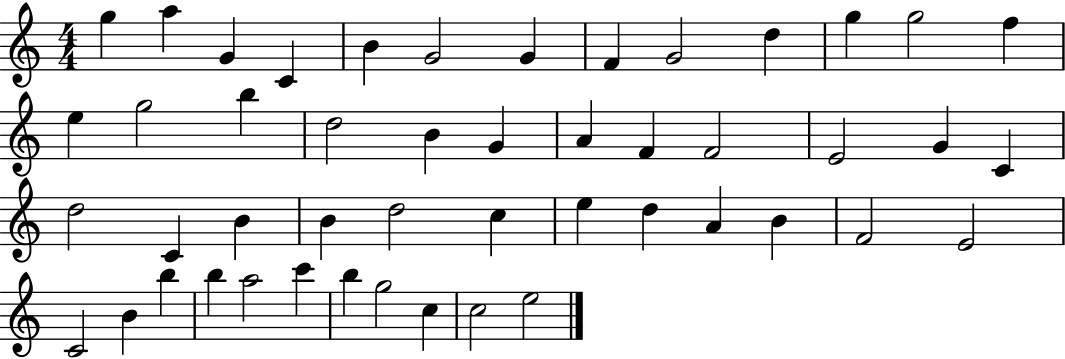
G5/q A5/q G4/q C4/q B4/q G4/h G4/q F4/q G4/h D5/q G5/q G5/h F5/q E5/q G5/h B5/q D5/h B4/q G4/q A4/q F4/q F4/h E4/h G4/q C4/q D5/h C4/q B4/q B4/q D5/h C5/q E5/q D5/q A4/q B4/q F4/h E4/h C4/h B4/q B5/q B5/q A5/h C6/q B5/q G5/h C5/q C5/h E5/h